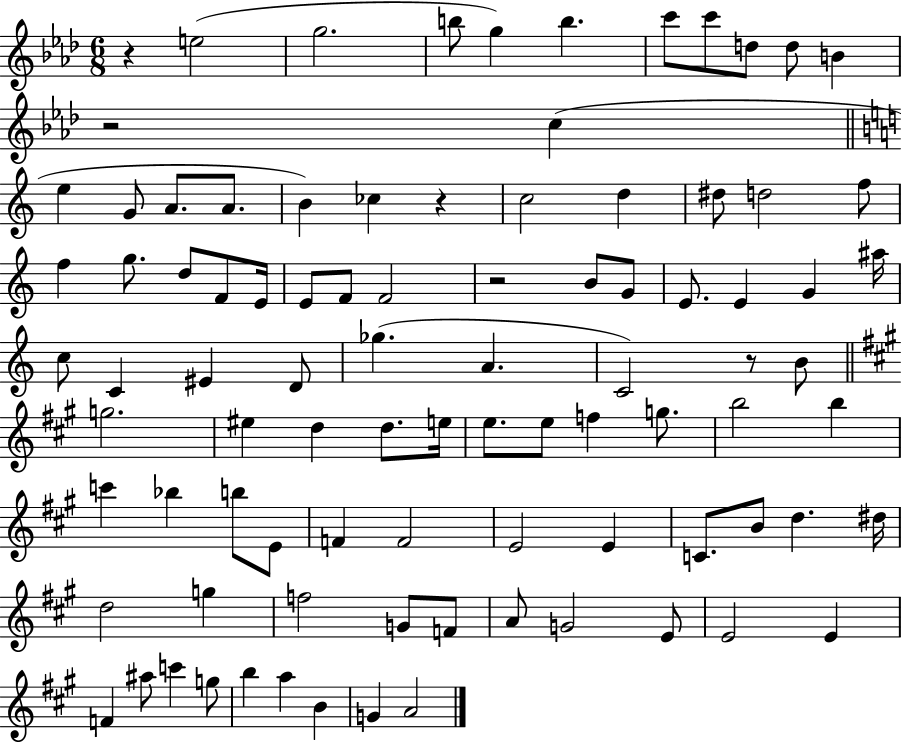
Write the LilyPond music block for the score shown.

{
  \clef treble
  \numericTimeSignature
  \time 6/8
  \key aes \major
  r4 e''2( | g''2. | b''8 g''4) b''4. | c'''8 c'''8 d''8 d''8 b'4 | \break r2 c''4( | \bar "||" \break \key c \major e''4 g'8 a'8. a'8. | b'4) ces''4 r4 | c''2 d''4 | dis''8 d''2 f''8 | \break f''4 g''8. d''8 f'8 e'16 | e'8 f'8 f'2 | r2 b'8 g'8 | e'8. e'4 g'4 ais''16 | \break c''8 c'4 eis'4 d'8 | ges''4.( a'4. | c'2) r8 b'8 | \bar "||" \break \key a \major g''2. | eis''4 d''4 d''8. e''16 | e''8. e''8 f''4 g''8. | b''2 b''4 | \break c'''4 bes''4 b''8 e'8 | f'4 f'2 | e'2 e'4 | c'8. b'8 d''4. dis''16 | \break d''2 g''4 | f''2 g'8 f'8 | a'8 g'2 e'8 | e'2 e'4 | \break f'4 ais''8 c'''4 g''8 | b''4 a''4 b'4 | g'4 a'2 | \bar "|."
}